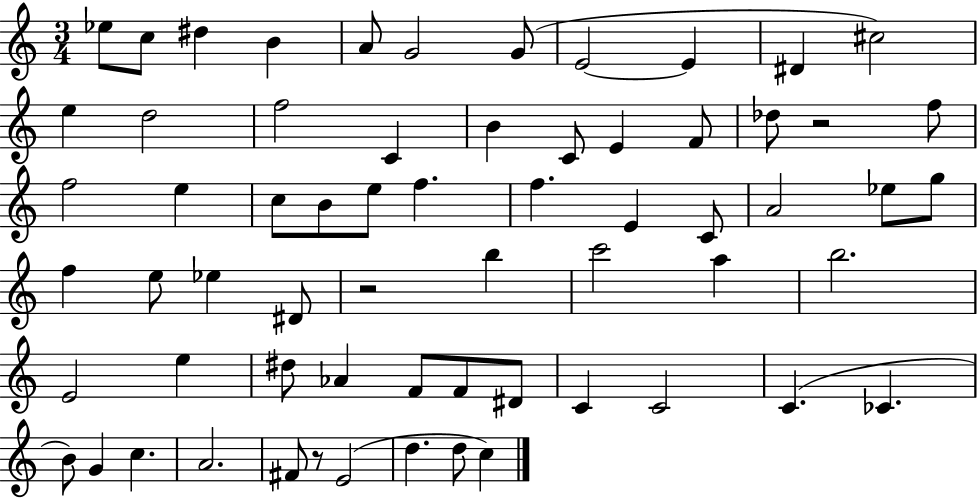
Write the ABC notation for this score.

X:1
T:
M:3/4
L:1/8
K:C
_e c ^d2 B2 | A G4 (G | E4- E2 | ^D2 ^c4) |
e2 d4 | f4 C2 | B2 C E2 F | _d z4 f |
f4 e2 | c B e f3 | f3 E2 C | A4 _e g |
f2 e _e2 ^D | z4 b2 | c'4 a2 | b6 |
E4 e2 | ^d _A2 F F ^D | C2 C4 | (C3 _C3 |
B) G2 c3 | A6 | ^F z (E4 | d3 d c2) |]